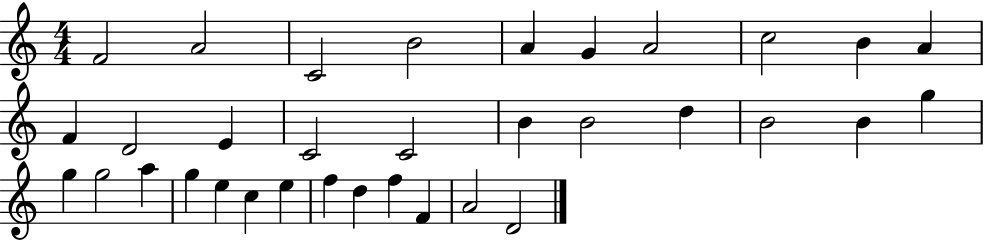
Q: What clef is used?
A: treble